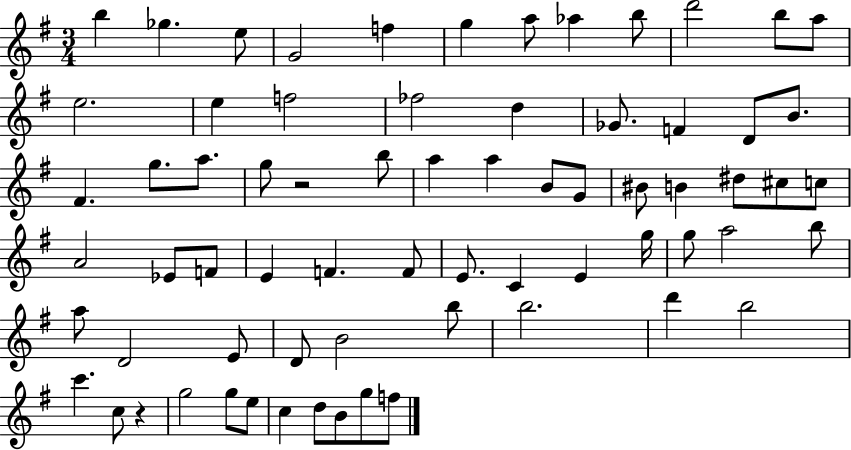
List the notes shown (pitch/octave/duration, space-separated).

B5/q Gb5/q. E5/e G4/h F5/q G5/q A5/e Ab5/q B5/e D6/h B5/e A5/e E5/h. E5/q F5/h Fb5/h D5/q Gb4/e. F4/q D4/e B4/e. F#4/q. G5/e. A5/e. G5/e R/h B5/e A5/q A5/q B4/e G4/e B#4/e B4/q D#5/e C#5/e C5/e A4/h Eb4/e F4/e E4/q F4/q. F4/e E4/e. C4/q E4/q G5/s G5/e A5/h B5/e A5/e D4/h E4/e D4/e B4/h B5/e B5/h. D6/q B5/h C6/q. C5/e R/q G5/h G5/e E5/e C5/q D5/e B4/e G5/e F5/e